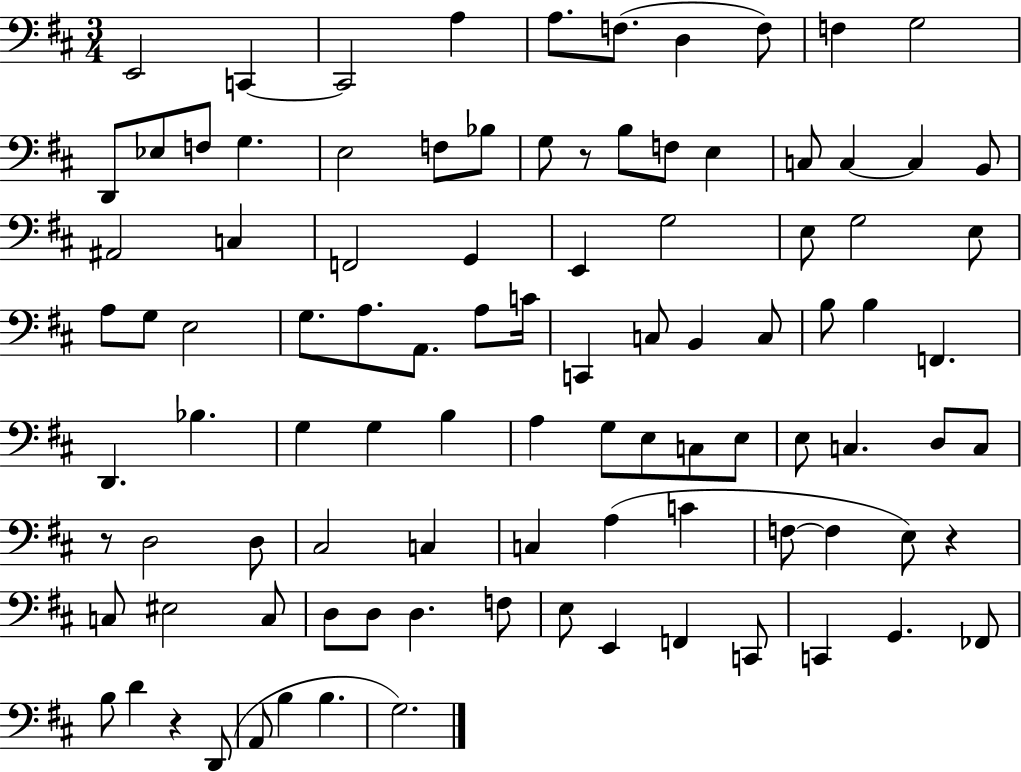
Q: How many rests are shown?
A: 4